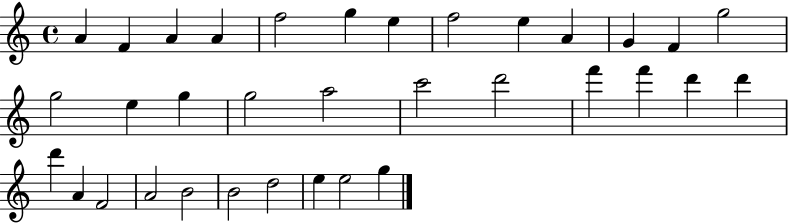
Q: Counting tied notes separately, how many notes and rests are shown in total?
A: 34